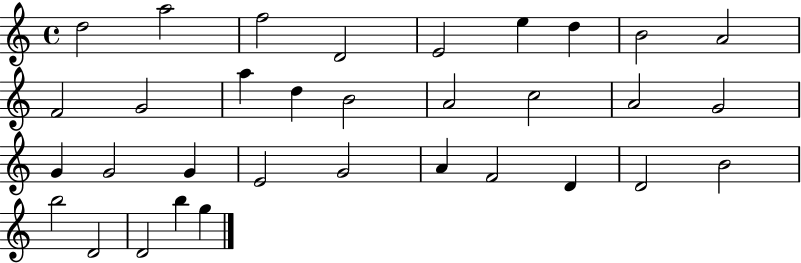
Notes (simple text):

D5/h A5/h F5/h D4/h E4/h E5/q D5/q B4/h A4/h F4/h G4/h A5/q D5/q B4/h A4/h C5/h A4/h G4/h G4/q G4/h G4/q E4/h G4/h A4/q F4/h D4/q D4/h B4/h B5/h D4/h D4/h B5/q G5/q